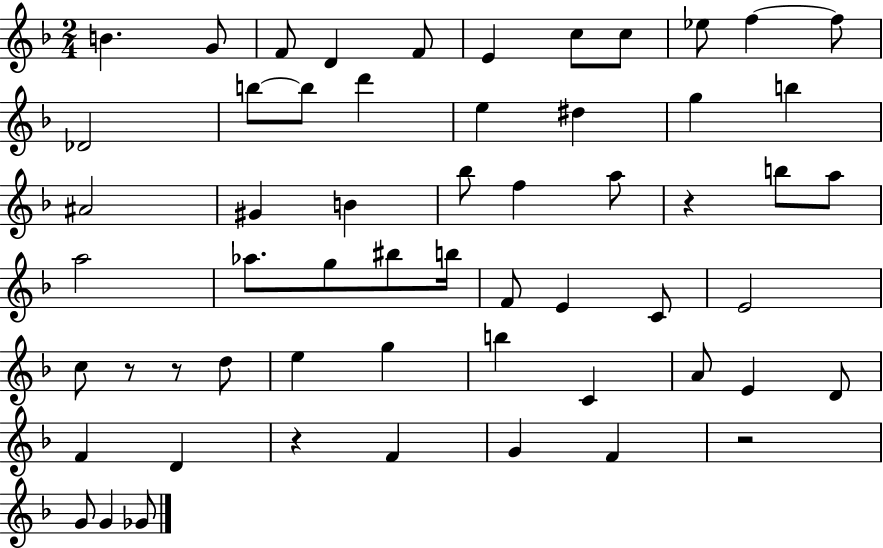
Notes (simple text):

B4/q. G4/e F4/e D4/q F4/e E4/q C5/e C5/e Eb5/e F5/q F5/e Db4/h B5/e B5/e D6/q E5/q D#5/q G5/q B5/q A#4/h G#4/q B4/q Bb5/e F5/q A5/e R/q B5/e A5/e A5/h Ab5/e. G5/e B#5/e B5/s F4/e E4/q C4/e E4/h C5/e R/e R/e D5/e E5/q G5/q B5/q C4/q A4/e E4/q D4/e F4/q D4/q R/q F4/q G4/q F4/q R/h G4/e G4/q Gb4/e